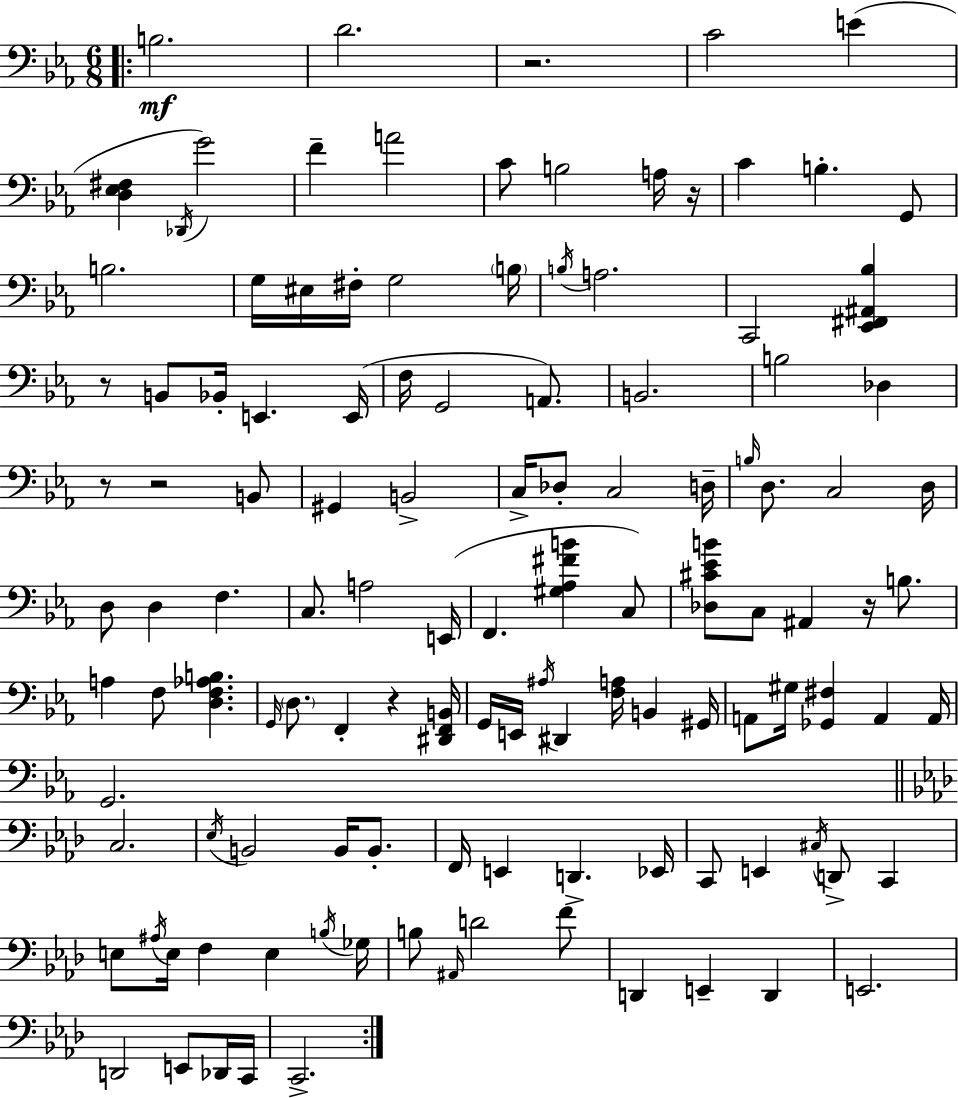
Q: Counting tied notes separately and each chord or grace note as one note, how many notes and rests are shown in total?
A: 120